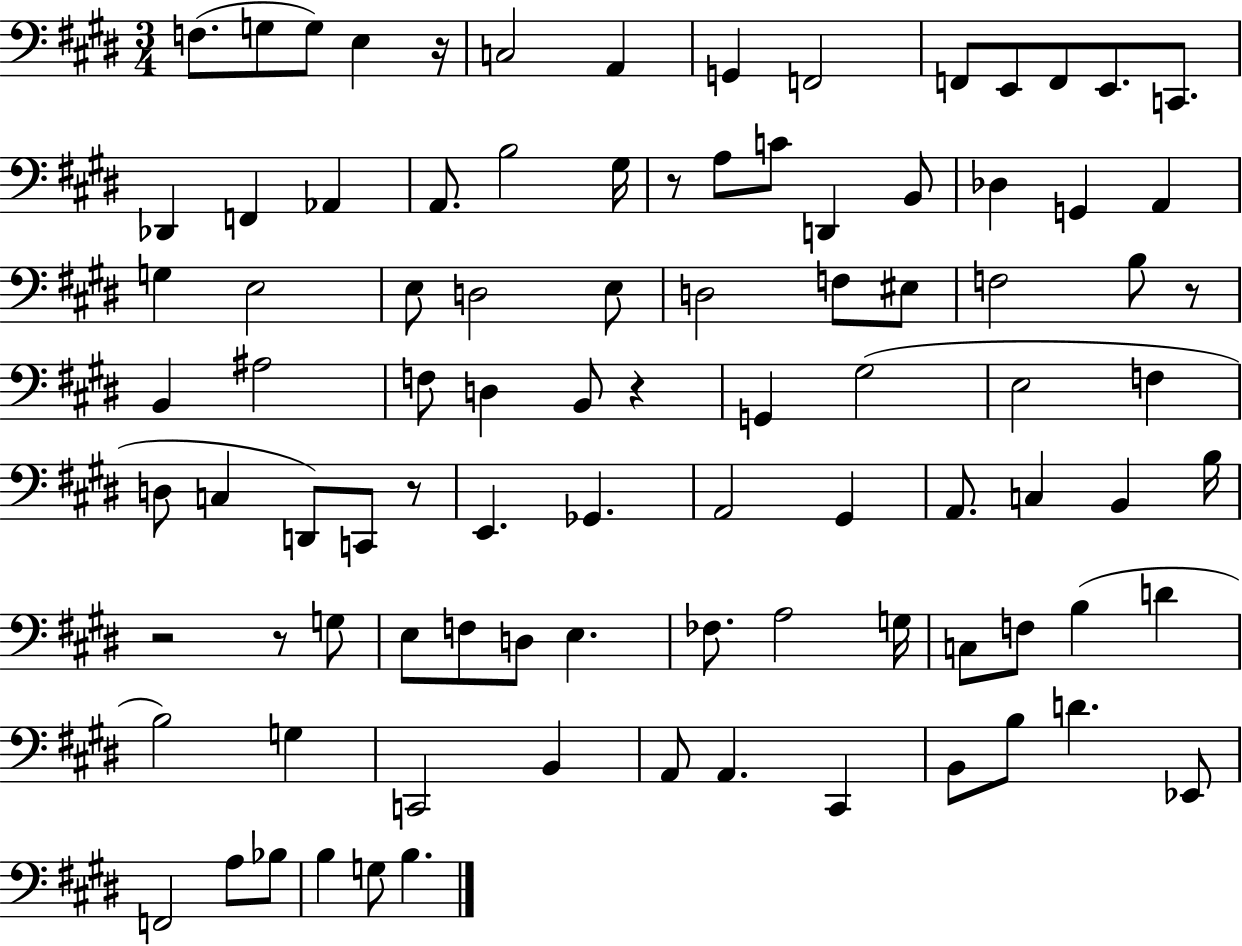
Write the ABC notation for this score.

X:1
T:
M:3/4
L:1/8
K:E clef=bass
(=F,3/2 =G, =G,) E,2 z/2 | =C,4 A,,2 | =G,,2 =F,,4 | =F,, E,, =F,, E,,3/2 =C,,3/2 |
_D,,2 =F,,2 _A,,2 | A,,3/2 B,4 G,/2 | z A, =C =D,,2 B,, | _D,2 =G,,2 A,,2 |
=G,2 E,4 | E, =D,4 E, | =D,4 =F, ^E, | =F,4 B, z |
B,,2 ^A,4 | =F, =D,2 B,, z2 | =G,,2 (^G,4 | E,4 =F,2 |
=D, =C,2 =D,,) =C,, z | E,,3 _G,,3 | A,,4 G,,2 | A,,3/2 =C,2 B,,2 B,/2 |
z4 z =G, | E, =F, =D, E,3 | _F,3/2 A,4 =G,/2 | =C, =F, (B,2 =D2 |
B,4) =G,2 | =C,,4 B,,2 | A,, A,,3 C,,2 | B,, B, =D3 _E,, |
=F,,4 A, _B, | B,2 =G, B,3 |]